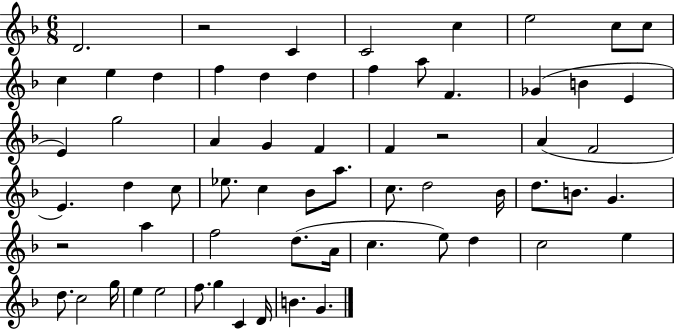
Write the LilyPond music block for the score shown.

{
  \clef treble
  \numericTimeSignature
  \time 6/8
  \key f \major
  d'2. | r2 c'4 | c'2 c''4 | e''2 c''8 c''8 | \break c''4 e''4 d''4 | f''4 d''4 d''4 | f''4 a''8 f'4. | ges'4( b'4 e'4 | \break e'4) g''2 | a'4 g'4 f'4 | f'4 r2 | a'4( f'2 | \break e'4.) d''4 c''8 | ees''8. c''4 bes'8 a''8. | c''8. d''2 bes'16 | d''8. b'8. g'4. | \break r2 a''4 | f''2 d''8.( a'16 | c''4. e''8) d''4 | c''2 e''4 | \break d''8. c''2 g''16 | e''4 e''2 | f''8. g''4 c'4 d'16 | b'4. g'4. | \break \bar "|."
}